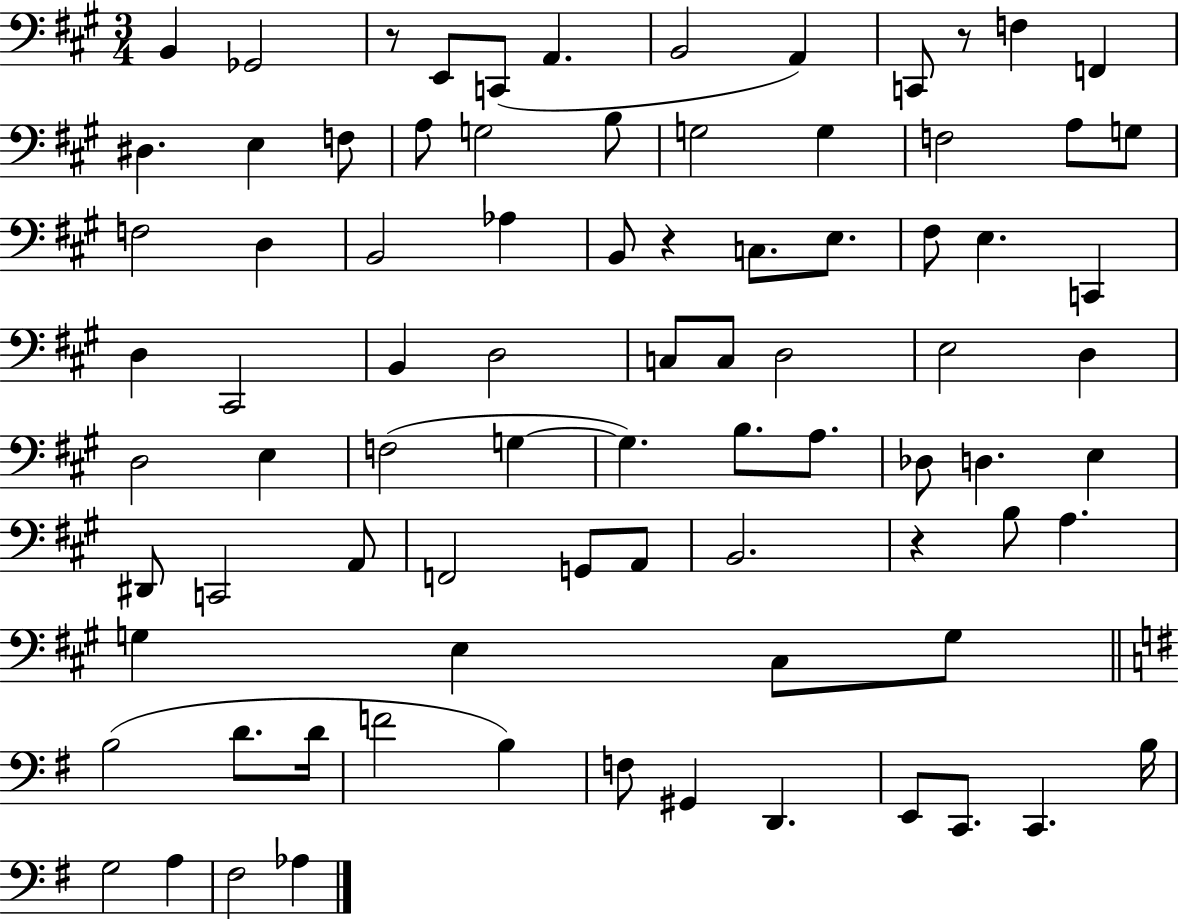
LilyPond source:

{
  \clef bass
  \numericTimeSignature
  \time 3/4
  \key a \major
  b,4 ges,2 | r8 e,8 c,8( a,4. | b,2 a,4) | c,8 r8 f4 f,4 | \break dis4. e4 f8 | a8 g2 b8 | g2 g4 | f2 a8 g8 | \break f2 d4 | b,2 aes4 | b,8 r4 c8. e8. | fis8 e4. c,4 | \break d4 cis,2 | b,4 d2 | c8 c8 d2 | e2 d4 | \break d2 e4 | f2( g4~ | g4.) b8. a8. | des8 d4. e4 | \break dis,8 c,2 a,8 | f,2 g,8 a,8 | b,2. | r4 b8 a4. | \break g4 e4 cis8 g8 | \bar "||" \break \key g \major b2( d'8. d'16 | f'2 b4) | f8 gis,4 d,4. | e,8 c,8. c,4. b16 | \break g2 a4 | fis2 aes4 | \bar "|."
}